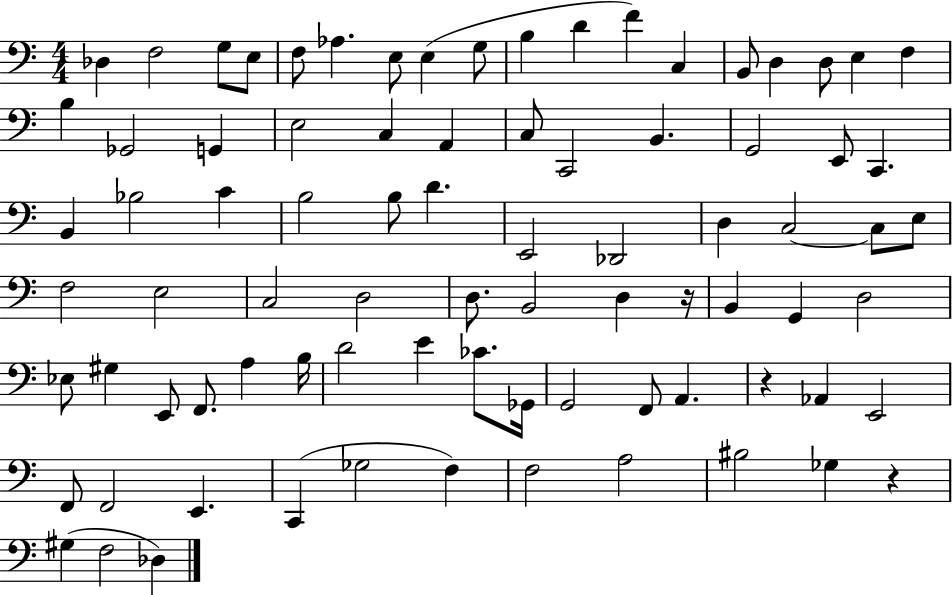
Db3/q F3/h G3/e E3/e F3/e Ab3/q. E3/e E3/q G3/e B3/q D4/q F4/q C3/q B2/e D3/q D3/e E3/q F3/q B3/q Gb2/h G2/q E3/h C3/q A2/q C3/e C2/h B2/q. G2/h E2/e C2/q. B2/q Bb3/h C4/q B3/h B3/e D4/q. E2/h Db2/h D3/q C3/h C3/e E3/e F3/h E3/h C3/h D3/h D3/e. B2/h D3/q R/s B2/q G2/q D3/h Eb3/e G#3/q E2/e F2/e. A3/q B3/s D4/h E4/q Cb4/e. Gb2/s G2/h F2/e A2/q. R/q Ab2/q E2/h F2/e F2/h E2/q. C2/q Gb3/h F3/q F3/h A3/h B#3/h Gb3/q R/q G#3/q F3/h Db3/q